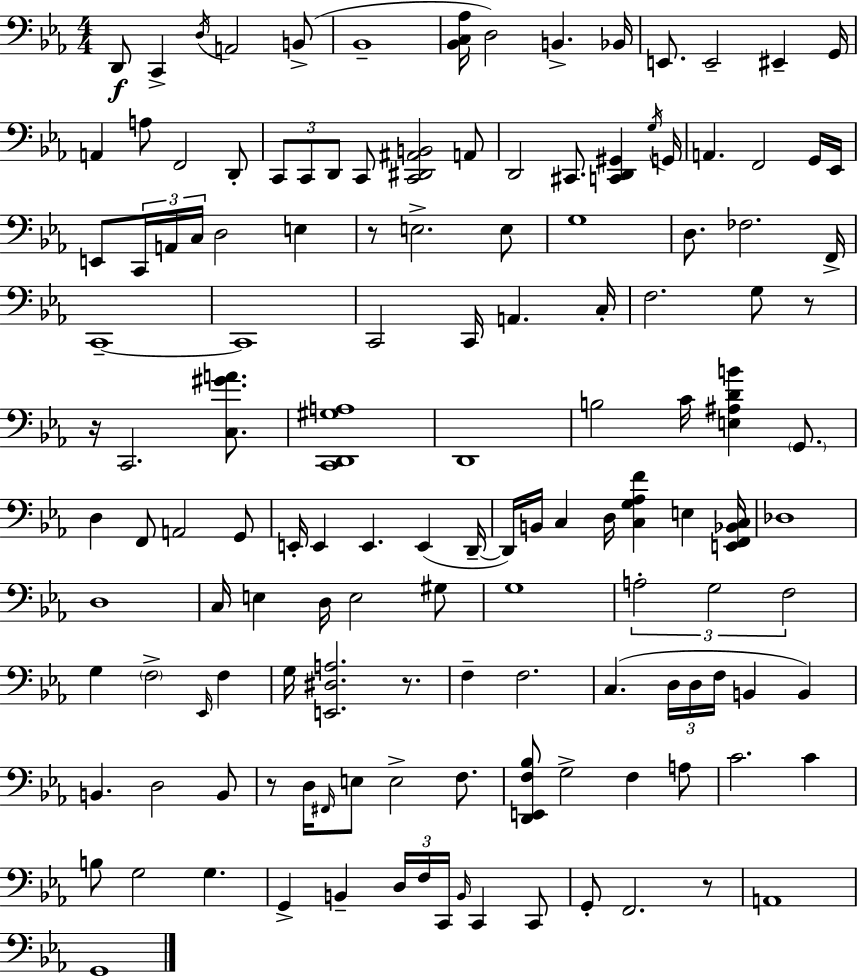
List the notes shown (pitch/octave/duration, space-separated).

D2/e C2/q {D3/s} A2/h B2/e Bb2/w [Bb2,C3,Ab3]/s D3/h B2/q. Bb2/s E2/e. E2/h E#2/q G2/s A2/q A3/e F2/h D2/e 3(C2/e C2/e D2/e) C2/e [C2,D#2,A#2,B2]/h A2/e D2/h C#2/e. [C2,D2,G#2]/q {G3/s} G2/s A2/q. F2/h G2/s Eb2/s E2/e 3(C2/s A2/s C3/s) D3/h E3/q R/e E3/h. E3/e G3/w D3/e. Fb3/h. F2/s C2/w C2/w C2/h C2/s A2/q. C3/s F3/h. G3/e R/e R/s C2/h. [C3,G#4,A4]/e. [C2,D2,G#3,A3]/w D2/w B3/h C4/s [E3,A#3,D4,B4]/q G2/e. D3/q F2/e A2/h G2/e E2/s E2/q E2/q. E2/q D2/s D2/s B2/s C3/q D3/s [C3,G3,Ab3,F4]/q E3/q [E2,F2,Bb2,C3]/s Db3/w D3/w C3/s E3/q D3/s E3/h G#3/e G3/w 3(A3/h G3/h F3/h) G3/q F3/h {Eb2/s} F3/q G3/s [E2,D#3,A3]/h. R/e. F3/q F3/h. C3/q. 3(D3/s D3/s F3/s) B2/q B2/q B2/q. D3/h B2/e R/e D3/s {F#2/s} E3/e E3/h F3/e. [D2,E2,F3,Bb3]/e G3/h F3/q A3/e C4/h. C4/q B3/e G3/h G3/q. G2/q B2/q 3(D3/s F3/s C2/s) {B2/s} C2/q C2/e G2/e F2/h. R/e A2/w G2/w